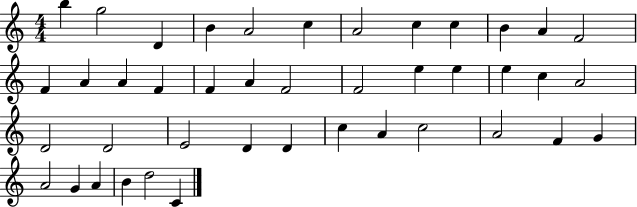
{
  \clef treble
  \numericTimeSignature
  \time 4/4
  \key c \major
  b''4 g''2 d'4 | b'4 a'2 c''4 | a'2 c''4 c''4 | b'4 a'4 f'2 | \break f'4 a'4 a'4 f'4 | f'4 a'4 f'2 | f'2 e''4 e''4 | e''4 c''4 a'2 | \break d'2 d'2 | e'2 d'4 d'4 | c''4 a'4 c''2 | a'2 f'4 g'4 | \break a'2 g'4 a'4 | b'4 d''2 c'4 | \bar "|."
}